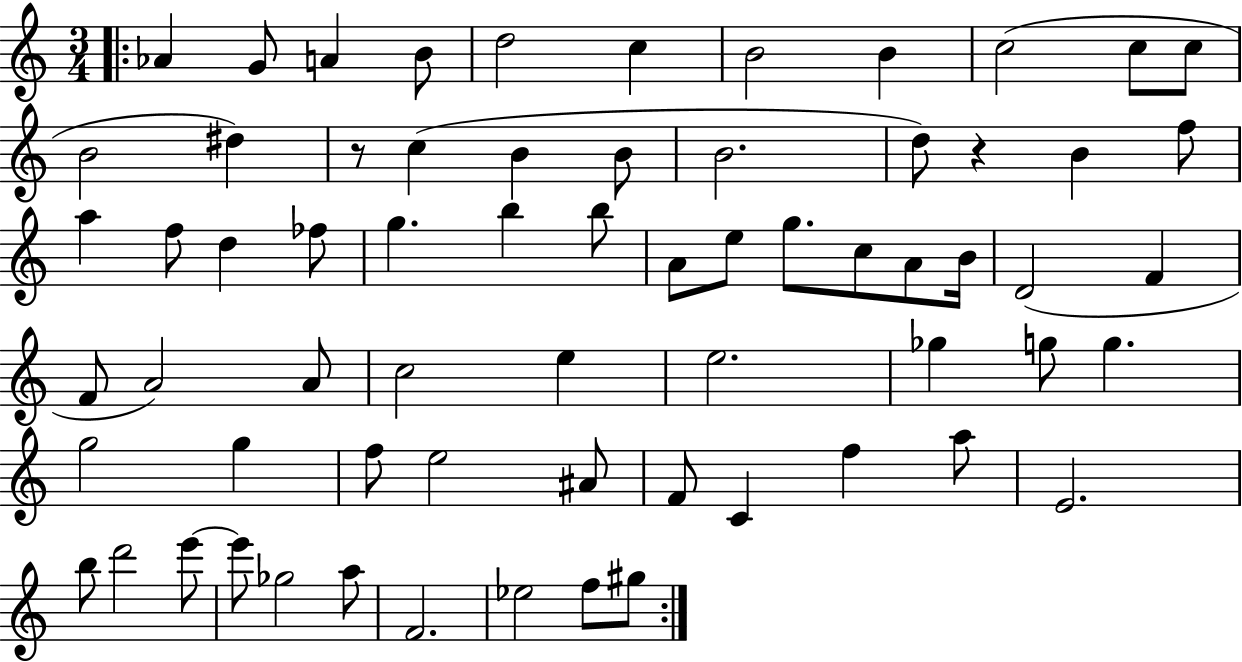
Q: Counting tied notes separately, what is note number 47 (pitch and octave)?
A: F5